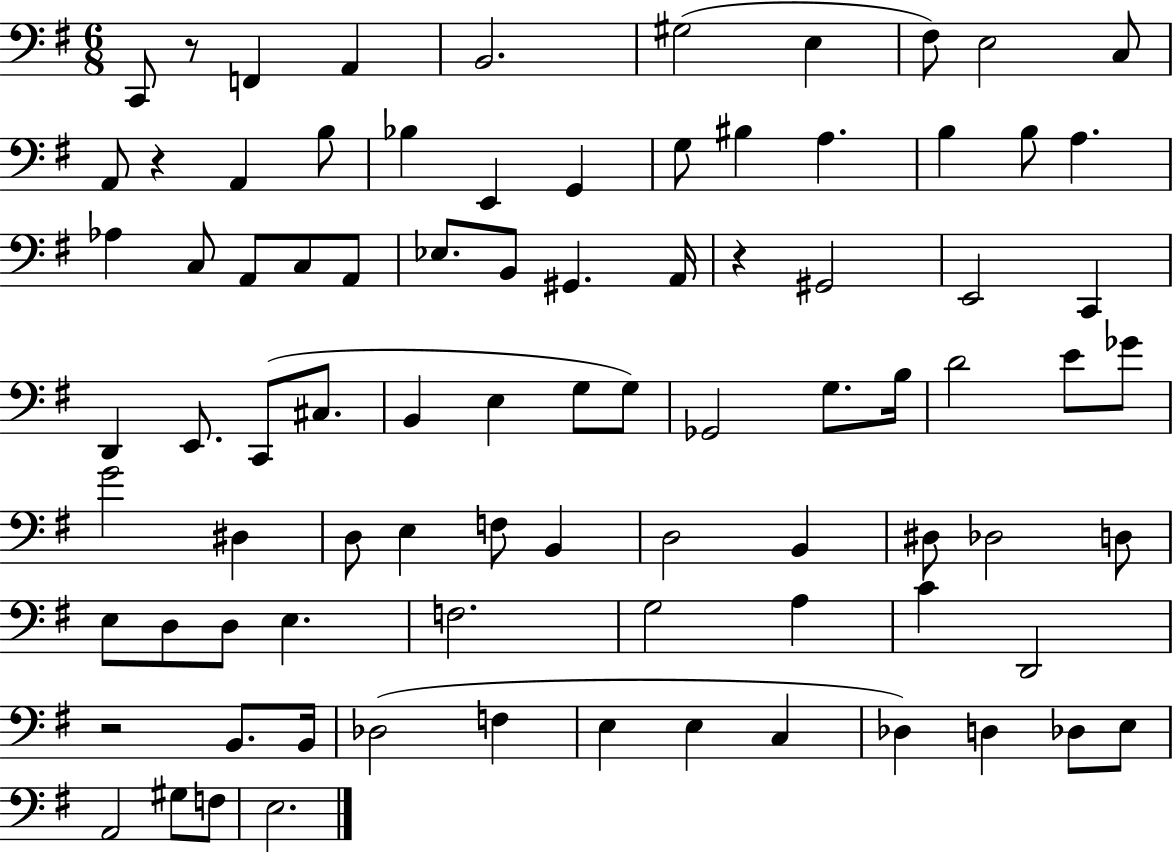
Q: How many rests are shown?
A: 4